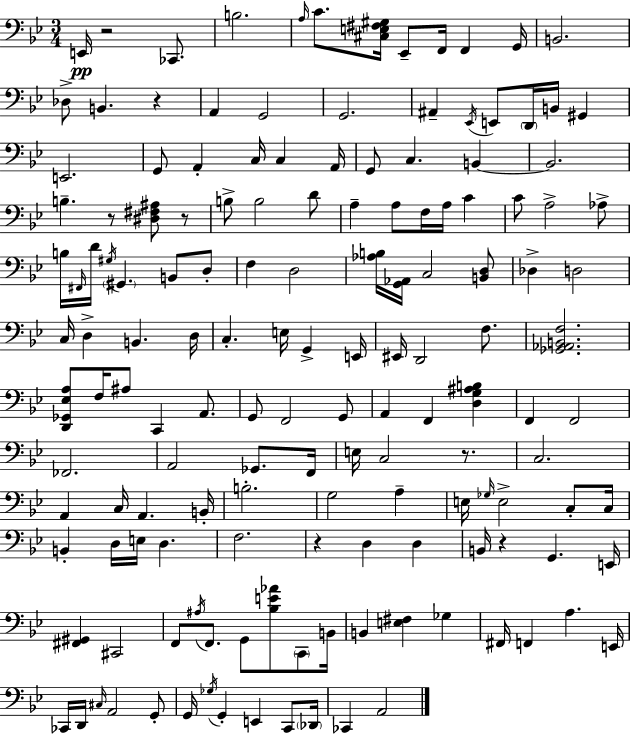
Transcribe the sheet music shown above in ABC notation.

X:1
T:
M:3/4
L:1/8
K:Bb clef=bass
!pp!=E,,/2 z4 _C,,3/2 | =B,6 | {A,/2} C3/2 [^C,=E,^F,^G,]/2 !tenuto!_E,, =F,,/2 =F,,2 =G,,/2 | =B,,6 |
!accent!_D, =B,,3 z2 | A,,2 G,,4 | G,,6 | !tenuto!^A,,2 {/E,,/2} =E,, D,,/2 =B,,/2 ^G,,2 |
=E,,6 | G,, .A,,2 C,/2 C,2 A,,/2 | G,, C,3 =B,,2- | =B,,6 |
!tenuto!=B,3 z [^D,^F,^A,] z | !accent!=B, =B,4 D | !tenuto!A,2 A, F,/2 A,/2 C2 | C !accent!A,4 !accent!_A, |
=B,/2 {^F,,/2} D/2 {/^G,/2} ^G,,3 =B,, .D, | F,2 D,4 | [_A,=B,]/2 [G,,_A,,]/2 C,4 [=B,,D,] | !accent!_D,2 =D,4 |
C,/2 !accent!D,2 =B,,3 D,/2 | .C,3 =E,/2 !accent!G,,2 =E,,/2 | ^E,,/2 D,,4 F,3/2 | [_G,,_A,,=B,,F,]6 |
[D,,_G,,E,A,] F,/2 ^A, C,,2 =A,,3/2 | G,, F,,4 G,, | A,,2 F,,2 [D,G,^A,=B,]2 | F,,2 F,,4 |
_F,,6 | A,,4 _G,,3/2 F,,/2 | =E,/2 C,4 z3/2 | C,6 |
A,,2 C,/2 A,,3 .=B,,/2 | .=B,6 | G,4 !tenuto!A,2 | =E,/2 {_G,/2} !accent!=E,4 .C, C,/2 |
.=B,,2 D,/2 =E,/2 D,3 | F,6 | z2 D,2 D,2 | =B,,/2 z2 G,,3 =E,,/2 |
[^F,,^G,,]2 ^C,,4 | F,, {/^A,/2} F,,3/2 G,, [B,=E_A] C,, =B,,/2 | =B,,2 [=E,^F,]2 _G,2 | ^F,,/2 =F,,2 A,3 =E,,/2 |
_C,,/2 D,,/2 {^C,/2} A,,4 .G,, | G,,/2 {/_G,/2} .=G,,2 =E,,2 C,, _D,,/2 | _C,,2 A,,4 |]